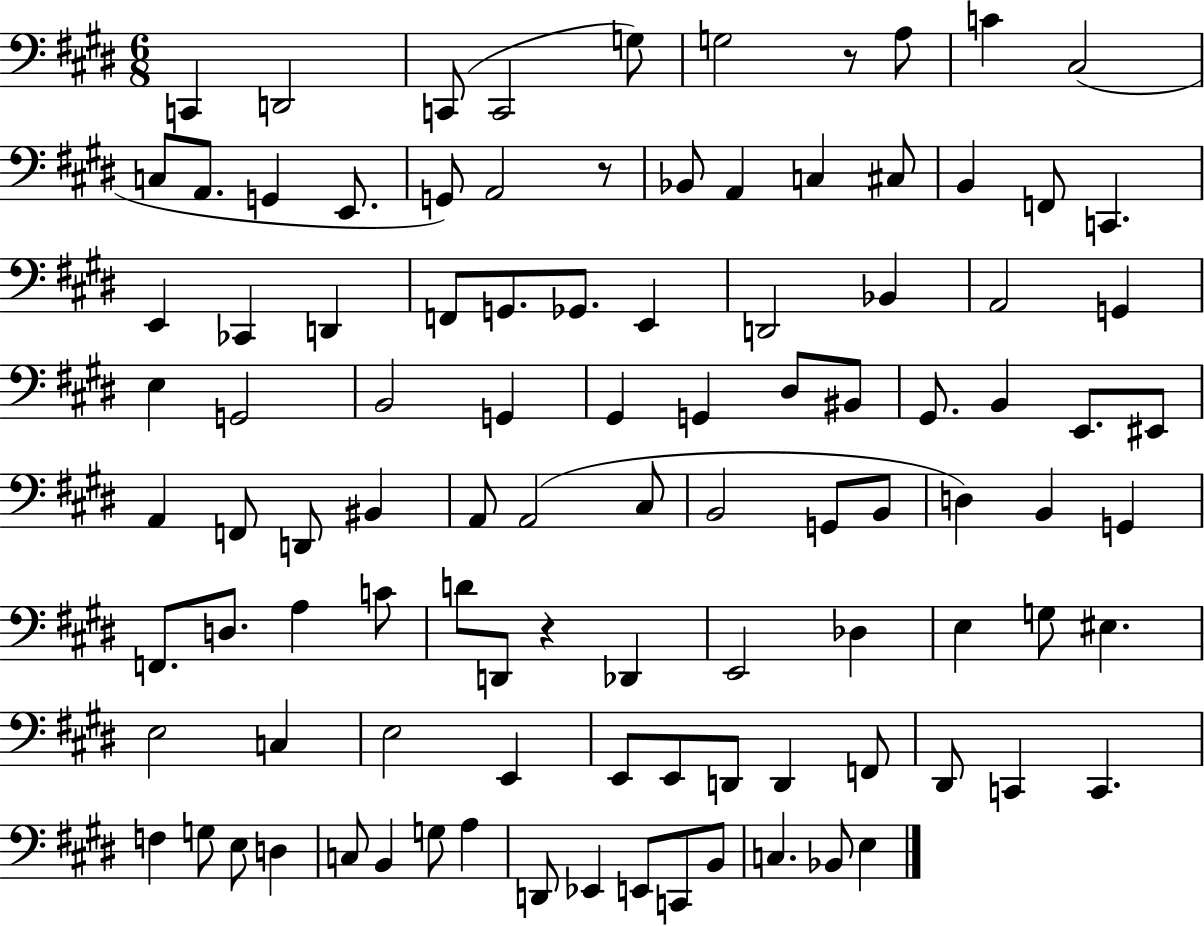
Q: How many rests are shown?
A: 3